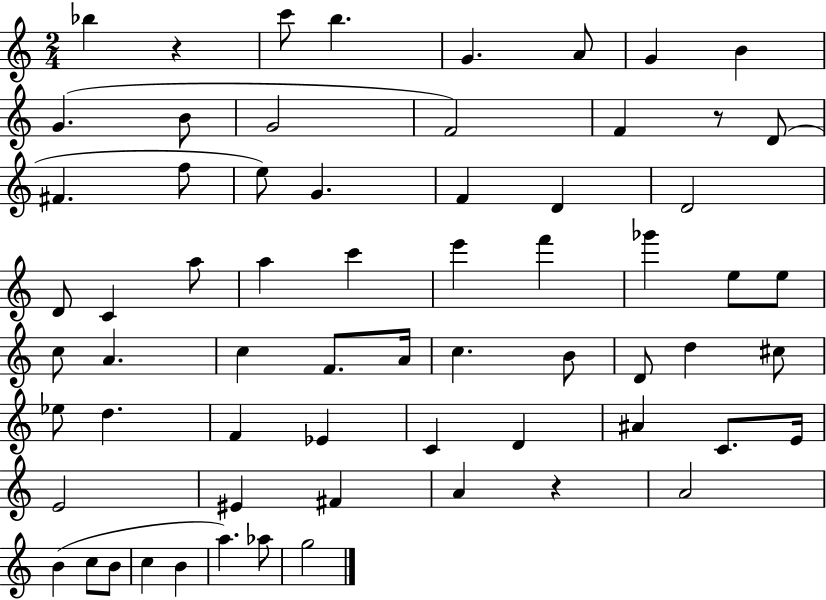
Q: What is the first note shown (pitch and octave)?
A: Bb5